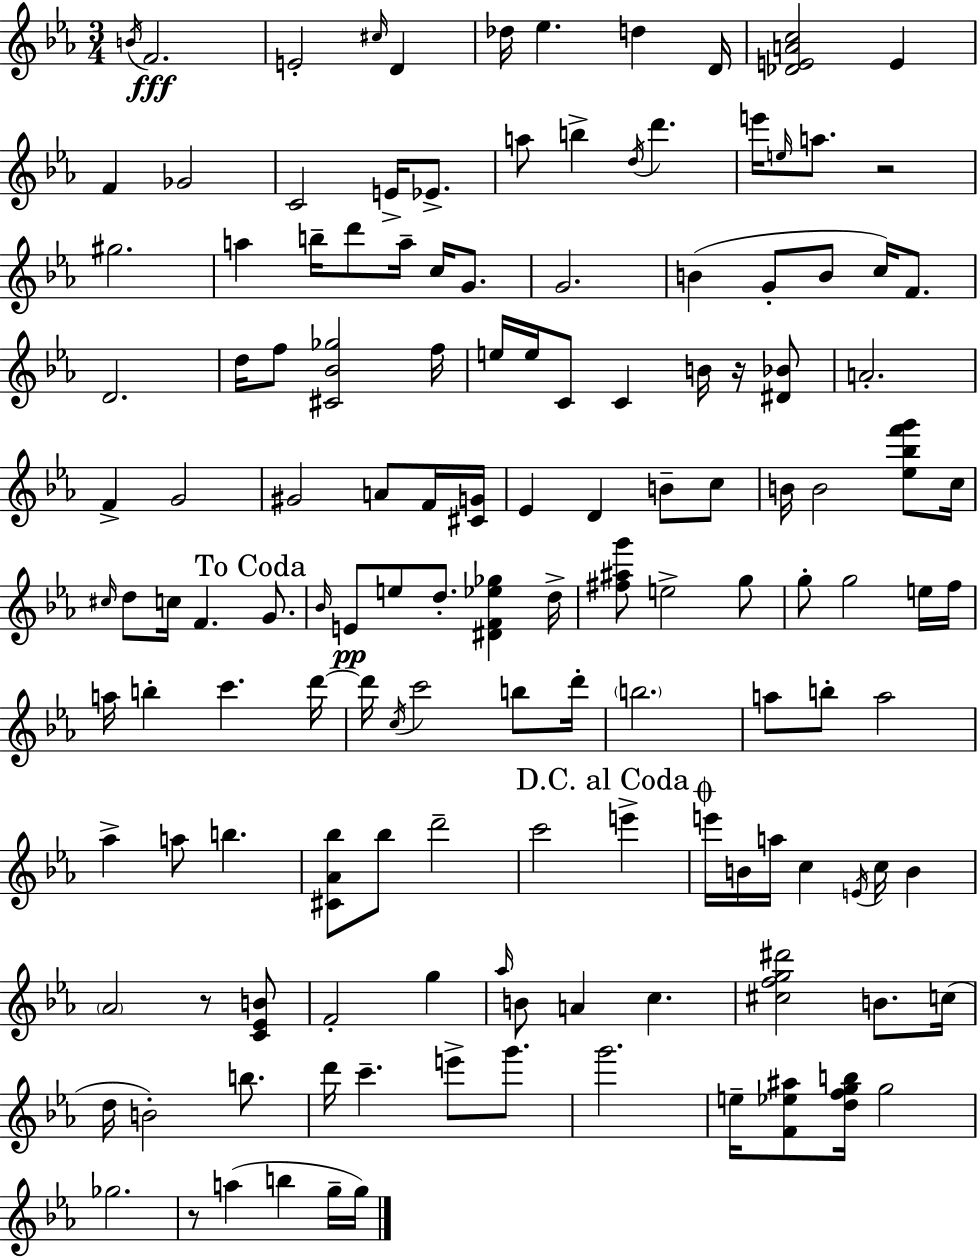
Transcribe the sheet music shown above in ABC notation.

X:1
T:
M:3/4
L:1/8
K:Cm
{/=B/2} !fff!F6 | .=E4 {^c/2} D2 | _d/2 e3 =d2 =D/2 | [_D=E=Ac]4 =E2 |
F2 _G4 | C4 !accent!=E/2 !accent!_E3/2 | =a !accent!=b2 {/d/2} d'3 | =e'/2 {=e/2} =a3/2 z4 |
^g6 | =a2 !tenuto!=b/2 d' !tenuto!=a/2 c/2 G3/2 | G6 | (=B2 .G =B c/2) F3/2 |
D6 | d/2 f [^CB_g]4 f/2 | =e/2 =e/2 C C2 =B/2 z/2 [^D_B] | .=A6 |
!accent!F2 G4 | ^G4 =A F/2 [^C=G]/2 | E2 D2 !tenuto!=B c | =B/2 =B4 [e_bf'g'] c/2 |
{^c/2} d =c/2 F3 G3/2 "^To Coda"| {B/2} !pp!=E =e .d3/2 [^DF_e_g]2 !accent!=d/2 | [^f^ag'] !accent!=e4 g | .g g4 =e/2 f/2 |
=a/2 .=b2 c'3 d'/2- | d'/2 {/c/2} c'4 =b .d'/2 | =b6 | =a .=b =a4 |
!accent!a2 =a =b3 | [^CAb] b !tenuto!d'4 | c'4 !accent!=e'2 "^D.C. al Coda"| !coda!=e'/2 =B/2 =a/2 c2 {/=E/2} c/2 =B2 |
A4 z [CE=B] | .F4 g2 | {a/2} =B =A2 c3 | [^cfg^d']4 =B3/2 (=c/2 |
d/2 .=B4) =b3/2 | d'/2 !tenuto!c'3 !accent!=e' g'3/2 | g'6 | !tenuto!=e/2 [F_e^a] [dfg=b]/2 g4 |
_g6 | z (=a2 =b2 !tenuto!g/2 g/2) |]